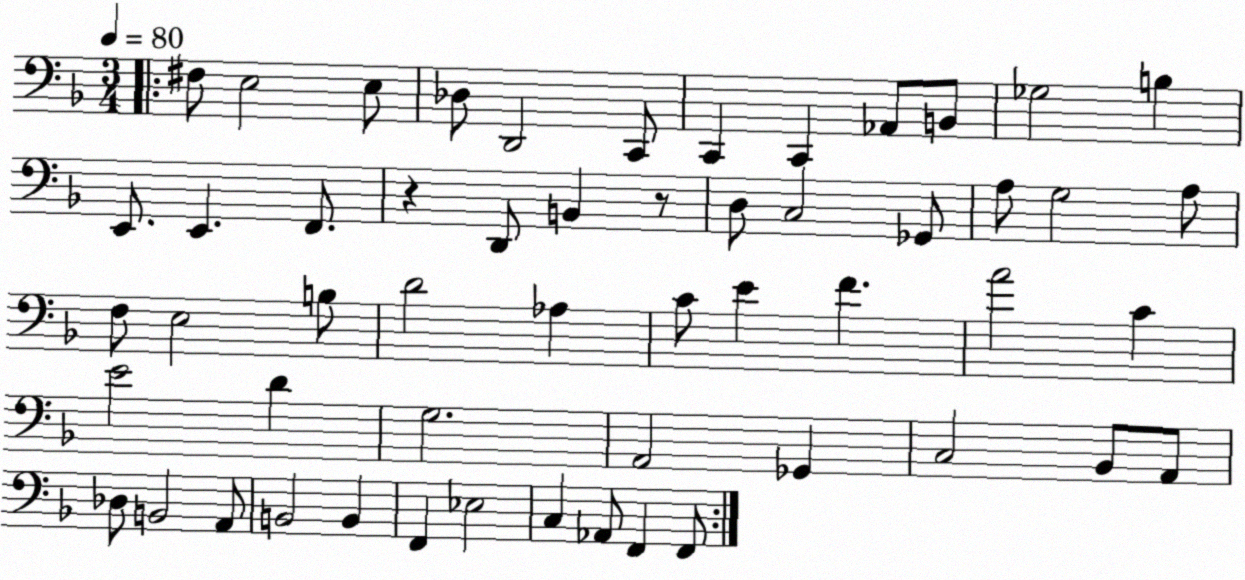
X:1
T:
M:3/4
L:1/8
Q:1/4=80
K:F clef=bass
|: ^F, E,4 E, | _D, =D,,4 C,, | C,,2 C,,2 _A,, =B,, | _G,4 =B,2 |
E,,3/2 E,,3 F,,3/2 | z2 D,, =B,,2 z | D, C,4 _G,, | A, G,4 A, |
F, E,4 =B, | D4 _A,2 | C E2 F3 | A4 C2 |
E4 D2 | G,6 | A,,4 _G,,2 | C,4 B,, A,, |
_D, =B,,4 A,, | =B,,4 =B,,2 | F,,2 _E,4 | C,2 _A,, F,,2 F,, :|